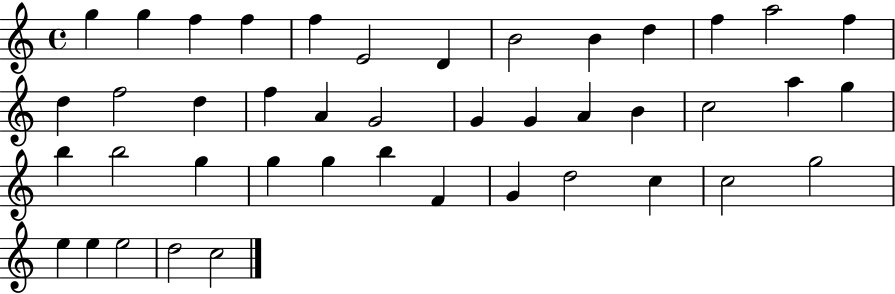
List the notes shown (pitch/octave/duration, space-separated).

G5/q G5/q F5/q F5/q F5/q E4/h D4/q B4/h B4/q D5/q F5/q A5/h F5/q D5/q F5/h D5/q F5/q A4/q G4/h G4/q G4/q A4/q B4/q C5/h A5/q G5/q B5/q B5/h G5/q G5/q G5/q B5/q F4/q G4/q D5/h C5/q C5/h G5/h E5/q E5/q E5/h D5/h C5/h